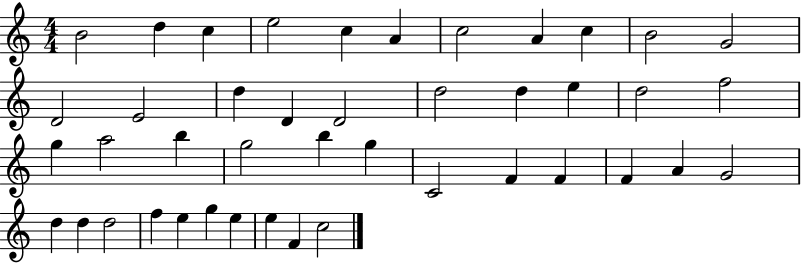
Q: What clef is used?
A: treble